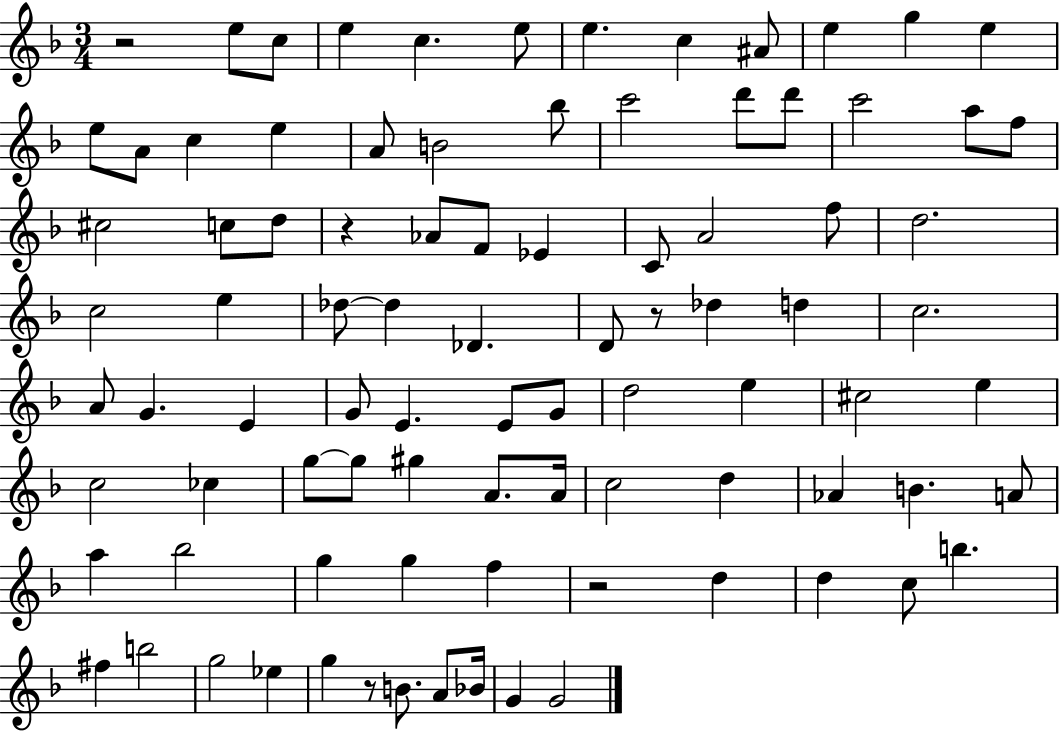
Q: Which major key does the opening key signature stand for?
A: F major